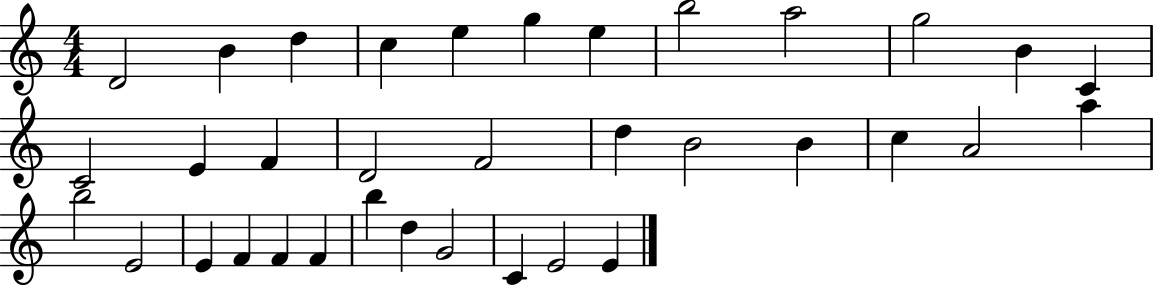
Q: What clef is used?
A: treble